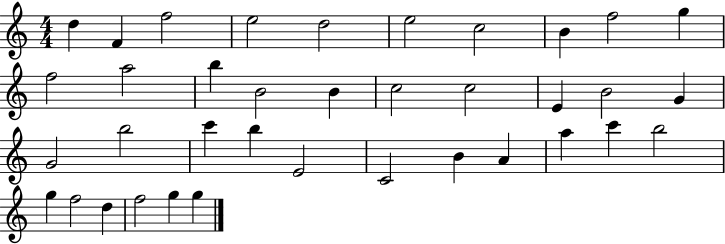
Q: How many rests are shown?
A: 0